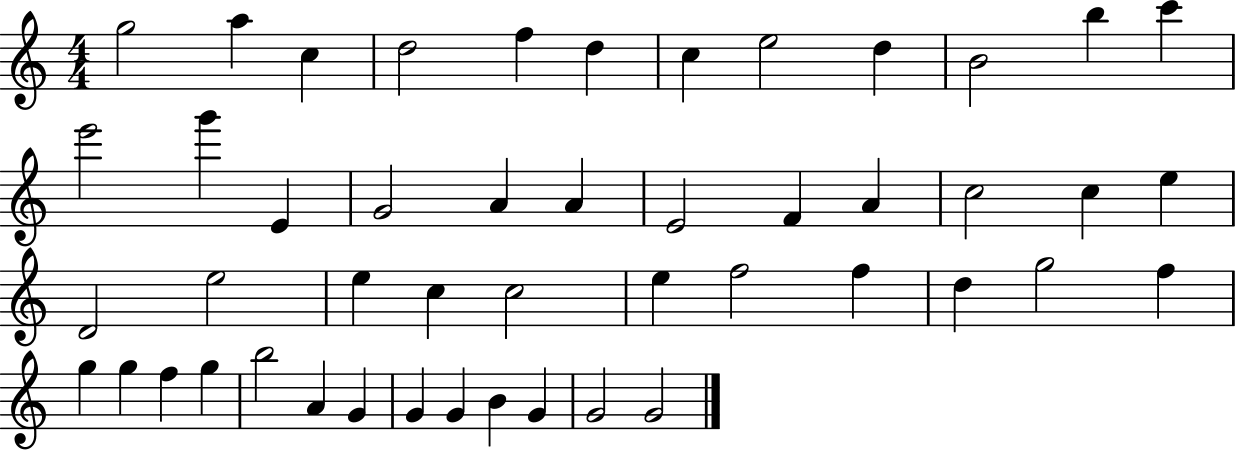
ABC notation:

X:1
T:
M:4/4
L:1/8
K:C
g4 a2 c2 | d4 f2 d2 | c2 e4 d2 | B4 b2 c'2 |
e'4 g'2 E2 | G4 A2 A2 | E4 F2 A2 | c4 c2 e2 |
D4 e4 | e2 c2 c4 | e2 f4 f2 | d2 g4 f2 |
g2 g2 f2 g2 | b4 A2 G2 | G2 G2 B2 G2 | G4 G4 |]